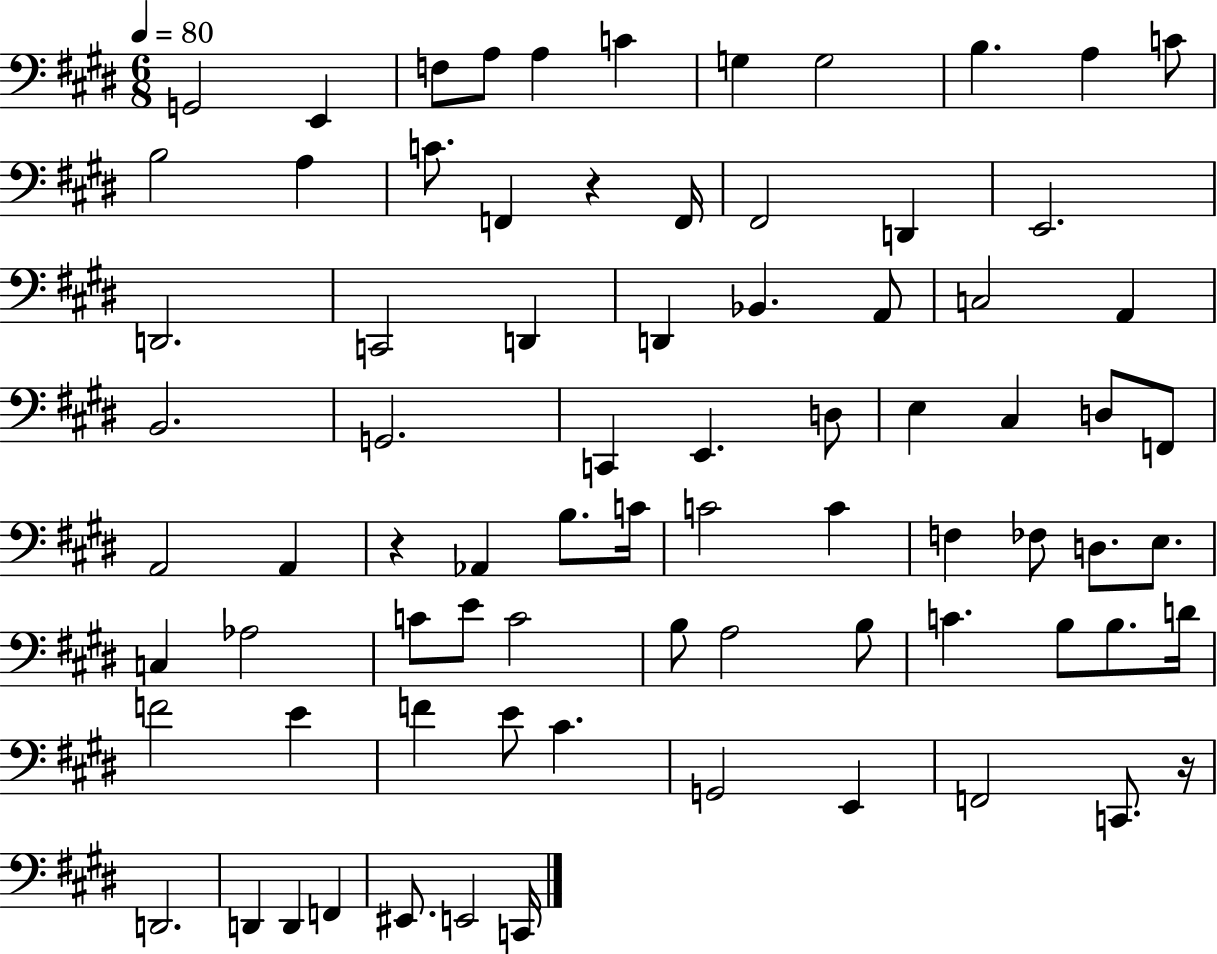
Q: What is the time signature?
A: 6/8